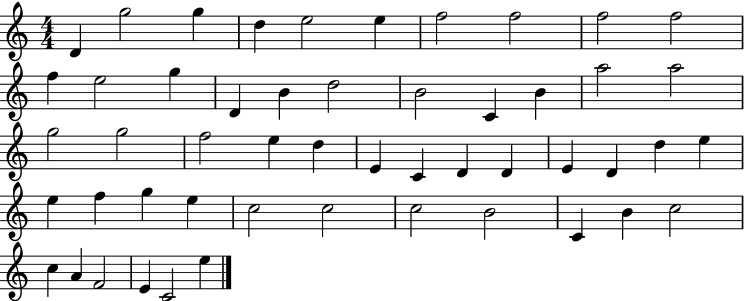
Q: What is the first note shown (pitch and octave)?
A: D4